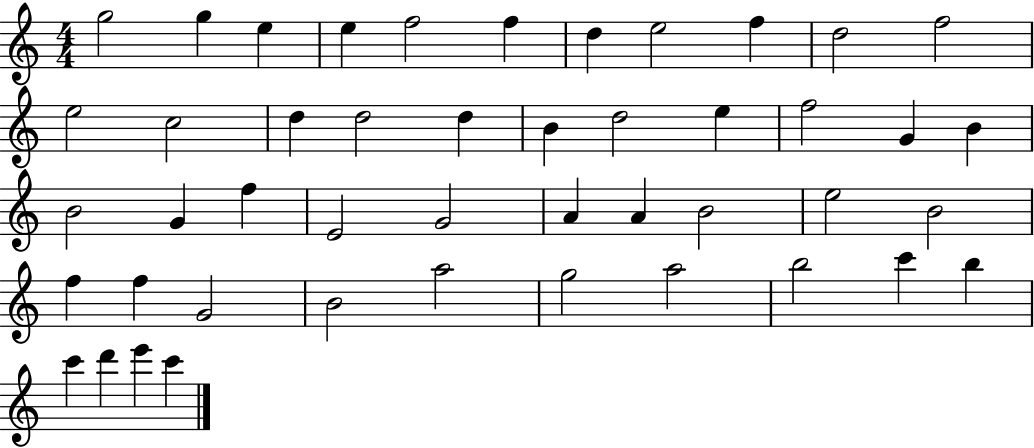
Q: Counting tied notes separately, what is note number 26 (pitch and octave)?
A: E4